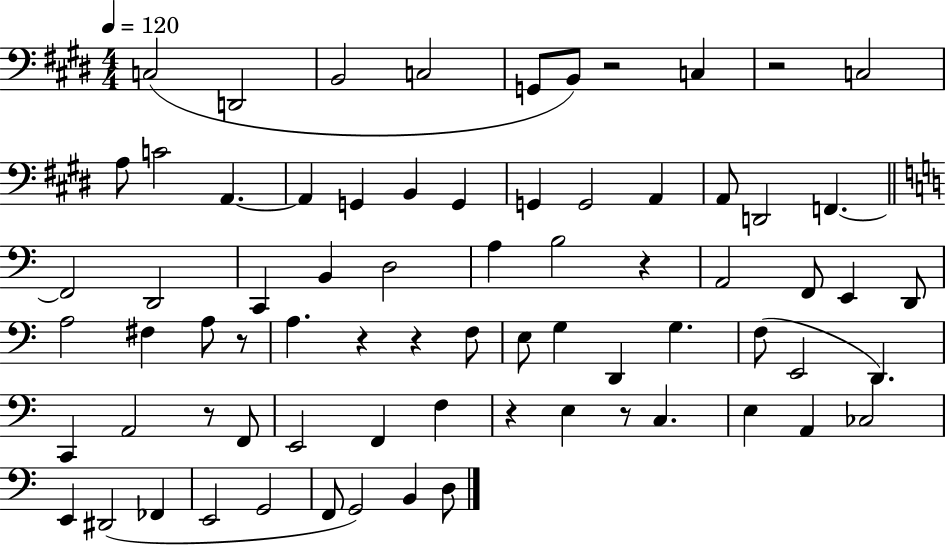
X:1
T:
M:4/4
L:1/8
Q:1/4=120
K:E clef=bass
(=C,4 =D,,4 | B,,4 =C,4 | =G,, B,,) z4 =C,2 | z4 =C,4 |
A, =C4 A,,3- | A,,2 =G,,2 B,,2 =G,,2 | =G,,2 =G,,4 A,,2 | A,, =D,,4 =F,,3- ||
K:Am clef=bass
F,,4 D,,4 | C,,2 B,,2 D,4 | A,2 B,4 z2 | A,,4 F,, E,,2 D,, |
A,4 ^F,2 A, z | A,3 z2 z2 F, | E, G,2 D,,2 G,3 | (F, E,,4 D,,3) |
C,,2 A,,4 z F,, | E,,4 F,,2 F,2 | z2 E,2 z C,3 | E,2 A,,2 _C,4 |
E,,2 (^D,,4 _F,,2 | E,,4 G,,4 | F,, G,,4) B,,2 D, |]